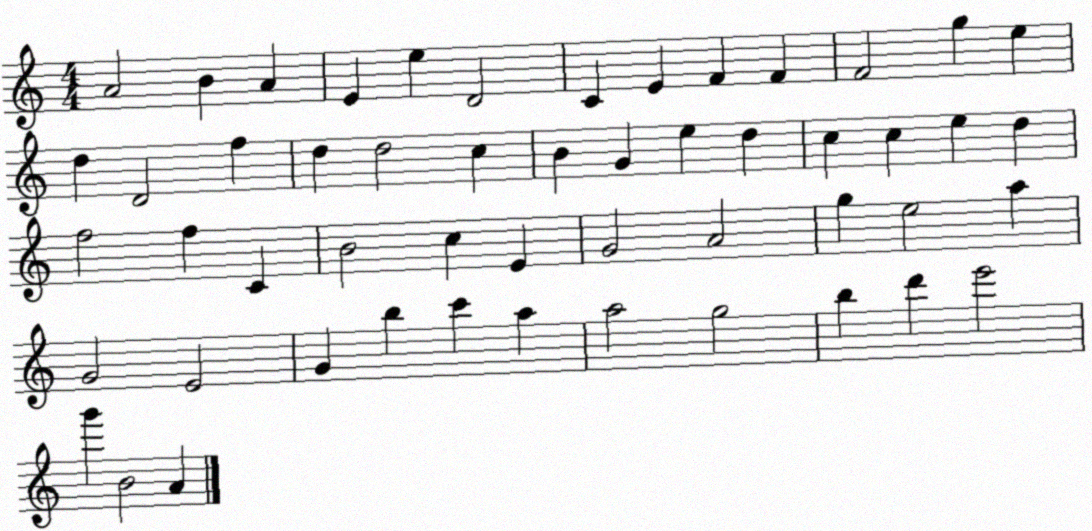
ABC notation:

X:1
T:
M:4/4
L:1/8
K:C
A4 B2 A2 | E2 e2 D4 | C2 E2 F2 F2 | F4 g2 e2 |
d2 D4 f2 | d2 d4 c2 | B2 G2 e2 d2 | c2 c2 e2 d2 |
f4 f2 C2 | B4 c2 E2 | G4 A4 | g2 e4 a2 |
G4 E4 | G2 b2 c'2 a2 | a4 g4 | b2 d'2 e'4 |
g'2 B4 A2 |]